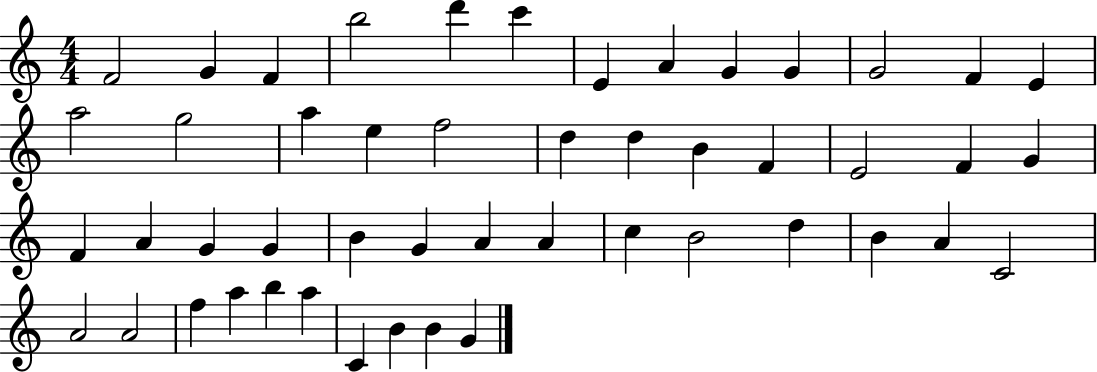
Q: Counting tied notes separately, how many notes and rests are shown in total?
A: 49